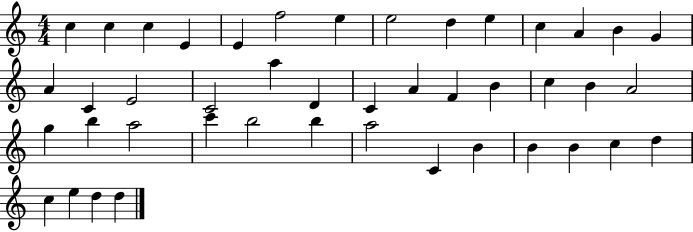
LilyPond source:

{
  \clef treble
  \numericTimeSignature
  \time 4/4
  \key c \major
  c''4 c''4 c''4 e'4 | e'4 f''2 e''4 | e''2 d''4 e''4 | c''4 a'4 b'4 g'4 | \break a'4 c'4 e'2 | c'2 a''4 d'4 | c'4 a'4 f'4 b'4 | c''4 b'4 a'2 | \break g''4 b''4 a''2 | c'''4 b''2 b''4 | a''2 c'4 b'4 | b'4 b'4 c''4 d''4 | \break c''4 e''4 d''4 d''4 | \bar "|."
}